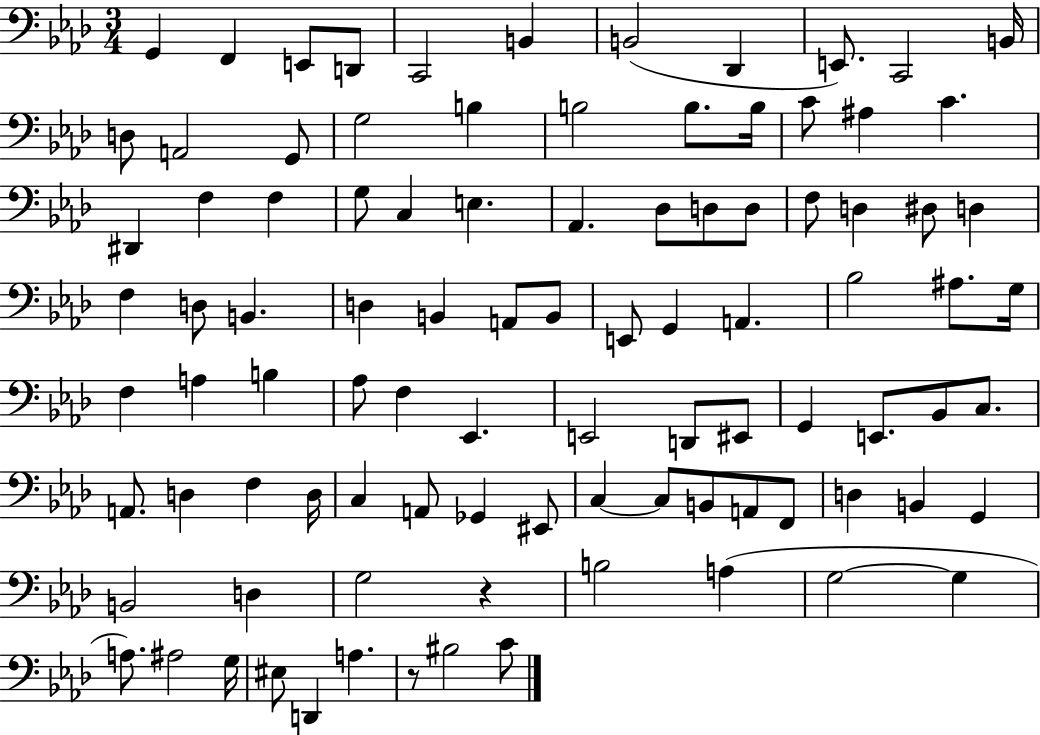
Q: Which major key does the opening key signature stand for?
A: Ab major